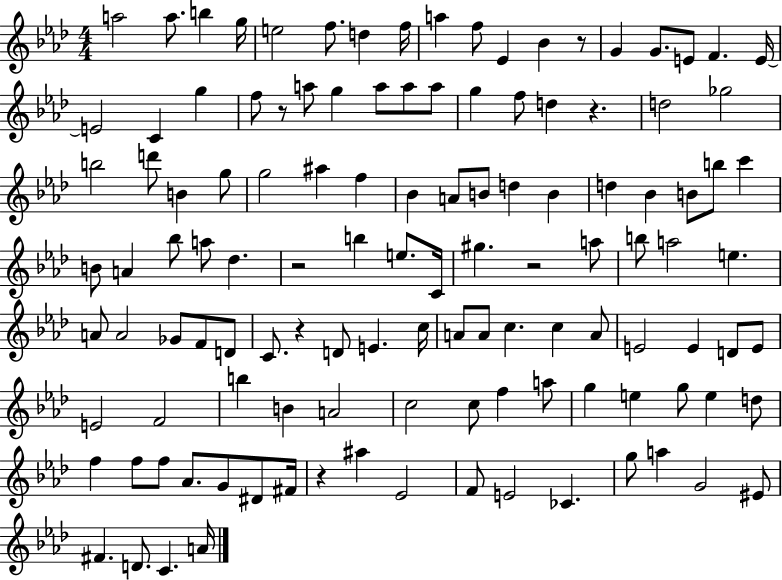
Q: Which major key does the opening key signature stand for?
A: Ab major